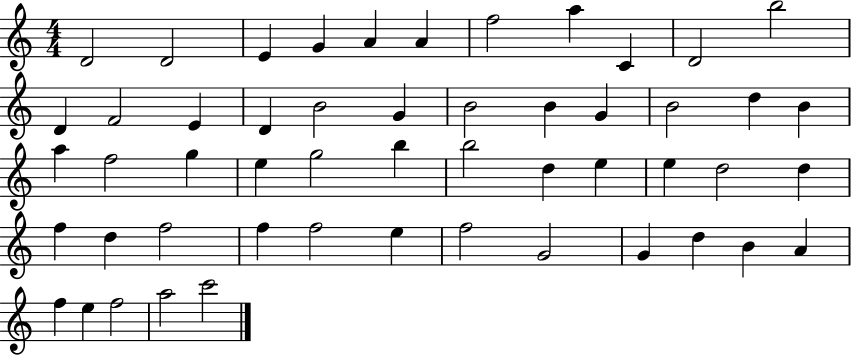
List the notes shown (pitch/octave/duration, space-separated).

D4/h D4/h E4/q G4/q A4/q A4/q F5/h A5/q C4/q D4/h B5/h D4/q F4/h E4/q D4/q B4/h G4/q B4/h B4/q G4/q B4/h D5/q B4/q A5/q F5/h G5/q E5/q G5/h B5/q B5/h D5/q E5/q E5/q D5/h D5/q F5/q D5/q F5/h F5/q F5/h E5/q F5/h G4/h G4/q D5/q B4/q A4/q F5/q E5/q F5/h A5/h C6/h